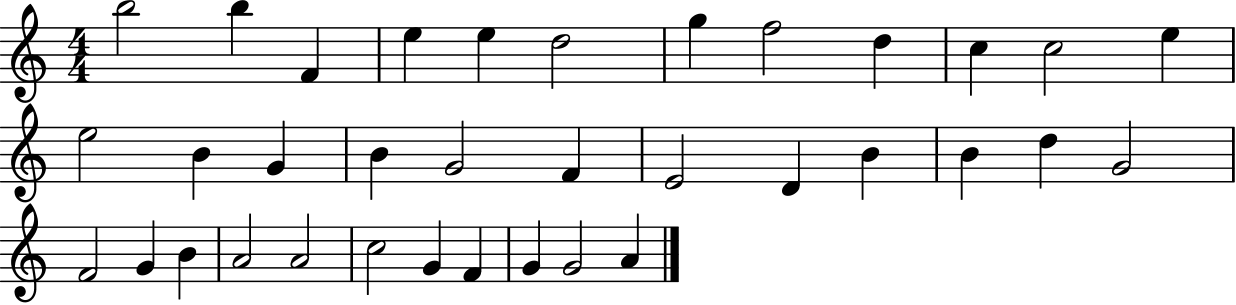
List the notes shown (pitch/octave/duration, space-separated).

B5/h B5/q F4/q E5/q E5/q D5/h G5/q F5/h D5/q C5/q C5/h E5/q E5/h B4/q G4/q B4/q G4/h F4/q E4/h D4/q B4/q B4/q D5/q G4/h F4/h G4/q B4/q A4/h A4/h C5/h G4/q F4/q G4/q G4/h A4/q